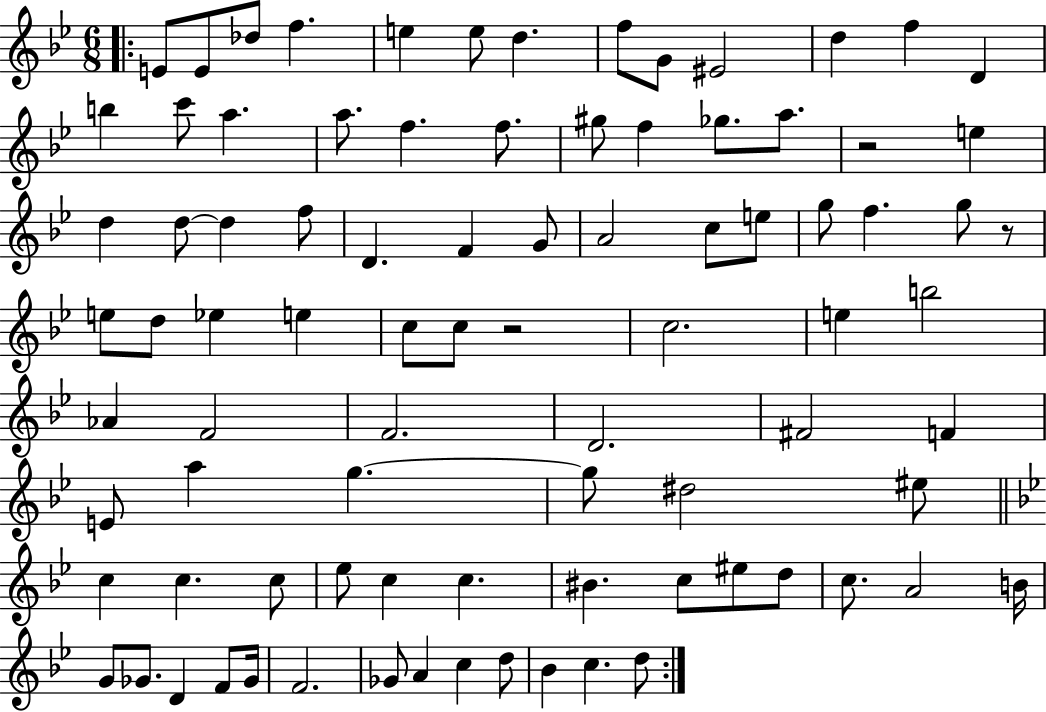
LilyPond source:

{
  \clef treble
  \numericTimeSignature
  \time 6/8
  \key bes \major
  \repeat volta 2 { \bar ".|:" e'8 e'8 des''8 f''4. | e''4 e''8 d''4. | f''8 g'8 eis'2 | d''4 f''4 d'4 | \break b''4 c'''8 a''4. | a''8. f''4. f''8. | gis''8 f''4 ges''8. a''8. | r2 e''4 | \break d''4 d''8~ d''4 f''8 | d'4. f'4 g'8 | a'2 c''8 e''8 | g''8 f''4. g''8 r8 | \break e''8 d''8 ees''4 e''4 | c''8 c''8 r2 | c''2. | e''4 b''2 | \break aes'4 f'2 | f'2. | d'2. | fis'2 f'4 | \break e'8 a''4 g''4.~ | g''8 dis''2 eis''8 | \bar "||" \break \key bes \major c''4 c''4. c''8 | ees''8 c''4 c''4. | bis'4. c''8 eis''8 d''8 | c''8. a'2 b'16 | \break g'8 ges'8. d'4 f'8 ges'16 | f'2. | ges'8 a'4 c''4 d''8 | bes'4 c''4. d''8 | \break }
}